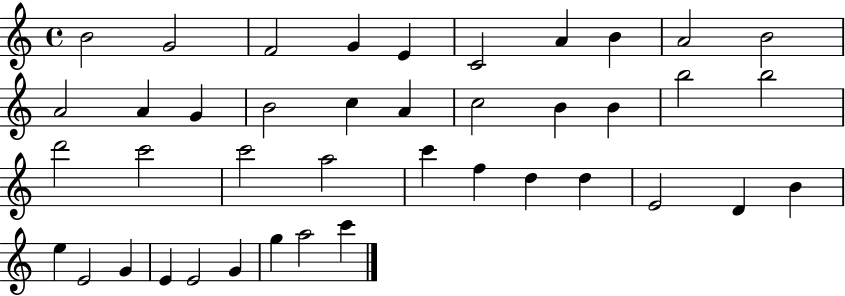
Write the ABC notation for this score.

X:1
T:
M:C
L:1/8
K:C
B4 G4 | F4 G2 E2 | C4 A2 B2 | A4 B4 |
A4 A2 G2 | B4 c2 A2 | c4 B2 B2 | b4 b4 |
d'4 c'4 | c'4 a4 | c'2 f2 d2 d2 | E4 D2 B2 |
e2 E4 G2 | E2 E4 G2 | g2 a4 c'2 |]